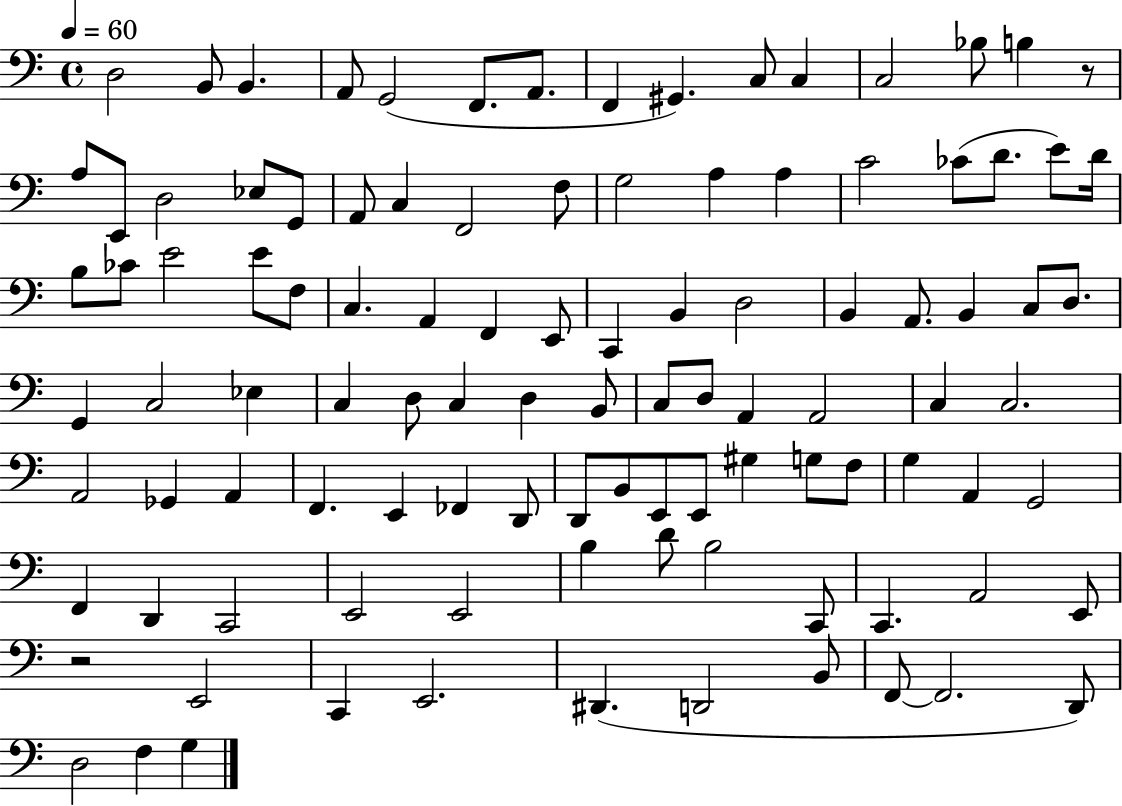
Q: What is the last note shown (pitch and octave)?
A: G3